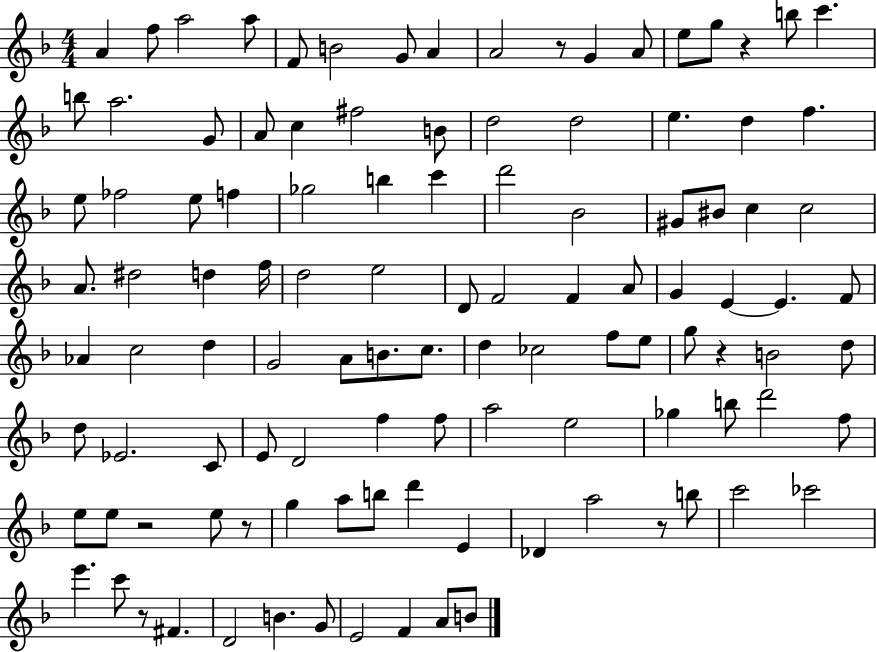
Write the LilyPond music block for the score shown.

{
  \clef treble
  \numericTimeSignature
  \time 4/4
  \key f \major
  a'4 f''8 a''2 a''8 | f'8 b'2 g'8 a'4 | a'2 r8 g'4 a'8 | e''8 g''8 r4 b''8 c'''4. | \break b''8 a''2. g'8 | a'8 c''4 fis''2 b'8 | d''2 d''2 | e''4. d''4 f''4. | \break e''8 fes''2 e''8 f''4 | ges''2 b''4 c'''4 | d'''2 bes'2 | gis'8 bis'8 c''4 c''2 | \break a'8. dis''2 d''4 f''16 | d''2 e''2 | d'8 f'2 f'4 a'8 | g'4 e'4~ e'4. f'8 | \break aes'4 c''2 d''4 | g'2 a'8 b'8. c''8. | d''4 ces''2 f''8 e''8 | g''8 r4 b'2 d''8 | \break d''8 ees'2. c'8 | e'8 d'2 f''4 f''8 | a''2 e''2 | ges''4 b''8 d'''2 f''8 | \break e''8 e''8 r2 e''8 r8 | g''4 a''8 b''8 d'''4 e'4 | des'4 a''2 r8 b''8 | c'''2 ces'''2 | \break e'''4. c'''8 r8 fis'4. | d'2 b'4. g'8 | e'2 f'4 a'8 b'8 | \bar "|."
}